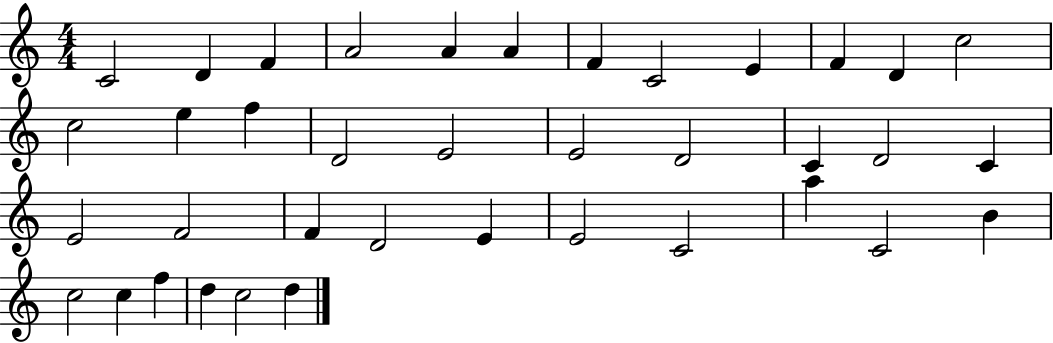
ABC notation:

X:1
T:
M:4/4
L:1/8
K:C
C4 D2 F2 | A4 A2 A2 | F2 C4 E2 | F2 D2 c4 |
c4 e2 f2 | D4 E4 | E4 D4 | C2 D4 C2 |
E4 F4 | F2 D4 E2 | E4 C4 | a2 C4 B2 |
c4 c2 f2 | d2 c4 d2 |]